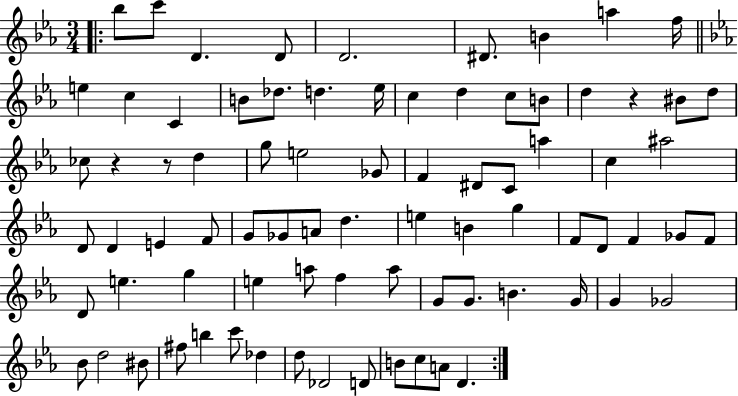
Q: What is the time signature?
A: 3/4